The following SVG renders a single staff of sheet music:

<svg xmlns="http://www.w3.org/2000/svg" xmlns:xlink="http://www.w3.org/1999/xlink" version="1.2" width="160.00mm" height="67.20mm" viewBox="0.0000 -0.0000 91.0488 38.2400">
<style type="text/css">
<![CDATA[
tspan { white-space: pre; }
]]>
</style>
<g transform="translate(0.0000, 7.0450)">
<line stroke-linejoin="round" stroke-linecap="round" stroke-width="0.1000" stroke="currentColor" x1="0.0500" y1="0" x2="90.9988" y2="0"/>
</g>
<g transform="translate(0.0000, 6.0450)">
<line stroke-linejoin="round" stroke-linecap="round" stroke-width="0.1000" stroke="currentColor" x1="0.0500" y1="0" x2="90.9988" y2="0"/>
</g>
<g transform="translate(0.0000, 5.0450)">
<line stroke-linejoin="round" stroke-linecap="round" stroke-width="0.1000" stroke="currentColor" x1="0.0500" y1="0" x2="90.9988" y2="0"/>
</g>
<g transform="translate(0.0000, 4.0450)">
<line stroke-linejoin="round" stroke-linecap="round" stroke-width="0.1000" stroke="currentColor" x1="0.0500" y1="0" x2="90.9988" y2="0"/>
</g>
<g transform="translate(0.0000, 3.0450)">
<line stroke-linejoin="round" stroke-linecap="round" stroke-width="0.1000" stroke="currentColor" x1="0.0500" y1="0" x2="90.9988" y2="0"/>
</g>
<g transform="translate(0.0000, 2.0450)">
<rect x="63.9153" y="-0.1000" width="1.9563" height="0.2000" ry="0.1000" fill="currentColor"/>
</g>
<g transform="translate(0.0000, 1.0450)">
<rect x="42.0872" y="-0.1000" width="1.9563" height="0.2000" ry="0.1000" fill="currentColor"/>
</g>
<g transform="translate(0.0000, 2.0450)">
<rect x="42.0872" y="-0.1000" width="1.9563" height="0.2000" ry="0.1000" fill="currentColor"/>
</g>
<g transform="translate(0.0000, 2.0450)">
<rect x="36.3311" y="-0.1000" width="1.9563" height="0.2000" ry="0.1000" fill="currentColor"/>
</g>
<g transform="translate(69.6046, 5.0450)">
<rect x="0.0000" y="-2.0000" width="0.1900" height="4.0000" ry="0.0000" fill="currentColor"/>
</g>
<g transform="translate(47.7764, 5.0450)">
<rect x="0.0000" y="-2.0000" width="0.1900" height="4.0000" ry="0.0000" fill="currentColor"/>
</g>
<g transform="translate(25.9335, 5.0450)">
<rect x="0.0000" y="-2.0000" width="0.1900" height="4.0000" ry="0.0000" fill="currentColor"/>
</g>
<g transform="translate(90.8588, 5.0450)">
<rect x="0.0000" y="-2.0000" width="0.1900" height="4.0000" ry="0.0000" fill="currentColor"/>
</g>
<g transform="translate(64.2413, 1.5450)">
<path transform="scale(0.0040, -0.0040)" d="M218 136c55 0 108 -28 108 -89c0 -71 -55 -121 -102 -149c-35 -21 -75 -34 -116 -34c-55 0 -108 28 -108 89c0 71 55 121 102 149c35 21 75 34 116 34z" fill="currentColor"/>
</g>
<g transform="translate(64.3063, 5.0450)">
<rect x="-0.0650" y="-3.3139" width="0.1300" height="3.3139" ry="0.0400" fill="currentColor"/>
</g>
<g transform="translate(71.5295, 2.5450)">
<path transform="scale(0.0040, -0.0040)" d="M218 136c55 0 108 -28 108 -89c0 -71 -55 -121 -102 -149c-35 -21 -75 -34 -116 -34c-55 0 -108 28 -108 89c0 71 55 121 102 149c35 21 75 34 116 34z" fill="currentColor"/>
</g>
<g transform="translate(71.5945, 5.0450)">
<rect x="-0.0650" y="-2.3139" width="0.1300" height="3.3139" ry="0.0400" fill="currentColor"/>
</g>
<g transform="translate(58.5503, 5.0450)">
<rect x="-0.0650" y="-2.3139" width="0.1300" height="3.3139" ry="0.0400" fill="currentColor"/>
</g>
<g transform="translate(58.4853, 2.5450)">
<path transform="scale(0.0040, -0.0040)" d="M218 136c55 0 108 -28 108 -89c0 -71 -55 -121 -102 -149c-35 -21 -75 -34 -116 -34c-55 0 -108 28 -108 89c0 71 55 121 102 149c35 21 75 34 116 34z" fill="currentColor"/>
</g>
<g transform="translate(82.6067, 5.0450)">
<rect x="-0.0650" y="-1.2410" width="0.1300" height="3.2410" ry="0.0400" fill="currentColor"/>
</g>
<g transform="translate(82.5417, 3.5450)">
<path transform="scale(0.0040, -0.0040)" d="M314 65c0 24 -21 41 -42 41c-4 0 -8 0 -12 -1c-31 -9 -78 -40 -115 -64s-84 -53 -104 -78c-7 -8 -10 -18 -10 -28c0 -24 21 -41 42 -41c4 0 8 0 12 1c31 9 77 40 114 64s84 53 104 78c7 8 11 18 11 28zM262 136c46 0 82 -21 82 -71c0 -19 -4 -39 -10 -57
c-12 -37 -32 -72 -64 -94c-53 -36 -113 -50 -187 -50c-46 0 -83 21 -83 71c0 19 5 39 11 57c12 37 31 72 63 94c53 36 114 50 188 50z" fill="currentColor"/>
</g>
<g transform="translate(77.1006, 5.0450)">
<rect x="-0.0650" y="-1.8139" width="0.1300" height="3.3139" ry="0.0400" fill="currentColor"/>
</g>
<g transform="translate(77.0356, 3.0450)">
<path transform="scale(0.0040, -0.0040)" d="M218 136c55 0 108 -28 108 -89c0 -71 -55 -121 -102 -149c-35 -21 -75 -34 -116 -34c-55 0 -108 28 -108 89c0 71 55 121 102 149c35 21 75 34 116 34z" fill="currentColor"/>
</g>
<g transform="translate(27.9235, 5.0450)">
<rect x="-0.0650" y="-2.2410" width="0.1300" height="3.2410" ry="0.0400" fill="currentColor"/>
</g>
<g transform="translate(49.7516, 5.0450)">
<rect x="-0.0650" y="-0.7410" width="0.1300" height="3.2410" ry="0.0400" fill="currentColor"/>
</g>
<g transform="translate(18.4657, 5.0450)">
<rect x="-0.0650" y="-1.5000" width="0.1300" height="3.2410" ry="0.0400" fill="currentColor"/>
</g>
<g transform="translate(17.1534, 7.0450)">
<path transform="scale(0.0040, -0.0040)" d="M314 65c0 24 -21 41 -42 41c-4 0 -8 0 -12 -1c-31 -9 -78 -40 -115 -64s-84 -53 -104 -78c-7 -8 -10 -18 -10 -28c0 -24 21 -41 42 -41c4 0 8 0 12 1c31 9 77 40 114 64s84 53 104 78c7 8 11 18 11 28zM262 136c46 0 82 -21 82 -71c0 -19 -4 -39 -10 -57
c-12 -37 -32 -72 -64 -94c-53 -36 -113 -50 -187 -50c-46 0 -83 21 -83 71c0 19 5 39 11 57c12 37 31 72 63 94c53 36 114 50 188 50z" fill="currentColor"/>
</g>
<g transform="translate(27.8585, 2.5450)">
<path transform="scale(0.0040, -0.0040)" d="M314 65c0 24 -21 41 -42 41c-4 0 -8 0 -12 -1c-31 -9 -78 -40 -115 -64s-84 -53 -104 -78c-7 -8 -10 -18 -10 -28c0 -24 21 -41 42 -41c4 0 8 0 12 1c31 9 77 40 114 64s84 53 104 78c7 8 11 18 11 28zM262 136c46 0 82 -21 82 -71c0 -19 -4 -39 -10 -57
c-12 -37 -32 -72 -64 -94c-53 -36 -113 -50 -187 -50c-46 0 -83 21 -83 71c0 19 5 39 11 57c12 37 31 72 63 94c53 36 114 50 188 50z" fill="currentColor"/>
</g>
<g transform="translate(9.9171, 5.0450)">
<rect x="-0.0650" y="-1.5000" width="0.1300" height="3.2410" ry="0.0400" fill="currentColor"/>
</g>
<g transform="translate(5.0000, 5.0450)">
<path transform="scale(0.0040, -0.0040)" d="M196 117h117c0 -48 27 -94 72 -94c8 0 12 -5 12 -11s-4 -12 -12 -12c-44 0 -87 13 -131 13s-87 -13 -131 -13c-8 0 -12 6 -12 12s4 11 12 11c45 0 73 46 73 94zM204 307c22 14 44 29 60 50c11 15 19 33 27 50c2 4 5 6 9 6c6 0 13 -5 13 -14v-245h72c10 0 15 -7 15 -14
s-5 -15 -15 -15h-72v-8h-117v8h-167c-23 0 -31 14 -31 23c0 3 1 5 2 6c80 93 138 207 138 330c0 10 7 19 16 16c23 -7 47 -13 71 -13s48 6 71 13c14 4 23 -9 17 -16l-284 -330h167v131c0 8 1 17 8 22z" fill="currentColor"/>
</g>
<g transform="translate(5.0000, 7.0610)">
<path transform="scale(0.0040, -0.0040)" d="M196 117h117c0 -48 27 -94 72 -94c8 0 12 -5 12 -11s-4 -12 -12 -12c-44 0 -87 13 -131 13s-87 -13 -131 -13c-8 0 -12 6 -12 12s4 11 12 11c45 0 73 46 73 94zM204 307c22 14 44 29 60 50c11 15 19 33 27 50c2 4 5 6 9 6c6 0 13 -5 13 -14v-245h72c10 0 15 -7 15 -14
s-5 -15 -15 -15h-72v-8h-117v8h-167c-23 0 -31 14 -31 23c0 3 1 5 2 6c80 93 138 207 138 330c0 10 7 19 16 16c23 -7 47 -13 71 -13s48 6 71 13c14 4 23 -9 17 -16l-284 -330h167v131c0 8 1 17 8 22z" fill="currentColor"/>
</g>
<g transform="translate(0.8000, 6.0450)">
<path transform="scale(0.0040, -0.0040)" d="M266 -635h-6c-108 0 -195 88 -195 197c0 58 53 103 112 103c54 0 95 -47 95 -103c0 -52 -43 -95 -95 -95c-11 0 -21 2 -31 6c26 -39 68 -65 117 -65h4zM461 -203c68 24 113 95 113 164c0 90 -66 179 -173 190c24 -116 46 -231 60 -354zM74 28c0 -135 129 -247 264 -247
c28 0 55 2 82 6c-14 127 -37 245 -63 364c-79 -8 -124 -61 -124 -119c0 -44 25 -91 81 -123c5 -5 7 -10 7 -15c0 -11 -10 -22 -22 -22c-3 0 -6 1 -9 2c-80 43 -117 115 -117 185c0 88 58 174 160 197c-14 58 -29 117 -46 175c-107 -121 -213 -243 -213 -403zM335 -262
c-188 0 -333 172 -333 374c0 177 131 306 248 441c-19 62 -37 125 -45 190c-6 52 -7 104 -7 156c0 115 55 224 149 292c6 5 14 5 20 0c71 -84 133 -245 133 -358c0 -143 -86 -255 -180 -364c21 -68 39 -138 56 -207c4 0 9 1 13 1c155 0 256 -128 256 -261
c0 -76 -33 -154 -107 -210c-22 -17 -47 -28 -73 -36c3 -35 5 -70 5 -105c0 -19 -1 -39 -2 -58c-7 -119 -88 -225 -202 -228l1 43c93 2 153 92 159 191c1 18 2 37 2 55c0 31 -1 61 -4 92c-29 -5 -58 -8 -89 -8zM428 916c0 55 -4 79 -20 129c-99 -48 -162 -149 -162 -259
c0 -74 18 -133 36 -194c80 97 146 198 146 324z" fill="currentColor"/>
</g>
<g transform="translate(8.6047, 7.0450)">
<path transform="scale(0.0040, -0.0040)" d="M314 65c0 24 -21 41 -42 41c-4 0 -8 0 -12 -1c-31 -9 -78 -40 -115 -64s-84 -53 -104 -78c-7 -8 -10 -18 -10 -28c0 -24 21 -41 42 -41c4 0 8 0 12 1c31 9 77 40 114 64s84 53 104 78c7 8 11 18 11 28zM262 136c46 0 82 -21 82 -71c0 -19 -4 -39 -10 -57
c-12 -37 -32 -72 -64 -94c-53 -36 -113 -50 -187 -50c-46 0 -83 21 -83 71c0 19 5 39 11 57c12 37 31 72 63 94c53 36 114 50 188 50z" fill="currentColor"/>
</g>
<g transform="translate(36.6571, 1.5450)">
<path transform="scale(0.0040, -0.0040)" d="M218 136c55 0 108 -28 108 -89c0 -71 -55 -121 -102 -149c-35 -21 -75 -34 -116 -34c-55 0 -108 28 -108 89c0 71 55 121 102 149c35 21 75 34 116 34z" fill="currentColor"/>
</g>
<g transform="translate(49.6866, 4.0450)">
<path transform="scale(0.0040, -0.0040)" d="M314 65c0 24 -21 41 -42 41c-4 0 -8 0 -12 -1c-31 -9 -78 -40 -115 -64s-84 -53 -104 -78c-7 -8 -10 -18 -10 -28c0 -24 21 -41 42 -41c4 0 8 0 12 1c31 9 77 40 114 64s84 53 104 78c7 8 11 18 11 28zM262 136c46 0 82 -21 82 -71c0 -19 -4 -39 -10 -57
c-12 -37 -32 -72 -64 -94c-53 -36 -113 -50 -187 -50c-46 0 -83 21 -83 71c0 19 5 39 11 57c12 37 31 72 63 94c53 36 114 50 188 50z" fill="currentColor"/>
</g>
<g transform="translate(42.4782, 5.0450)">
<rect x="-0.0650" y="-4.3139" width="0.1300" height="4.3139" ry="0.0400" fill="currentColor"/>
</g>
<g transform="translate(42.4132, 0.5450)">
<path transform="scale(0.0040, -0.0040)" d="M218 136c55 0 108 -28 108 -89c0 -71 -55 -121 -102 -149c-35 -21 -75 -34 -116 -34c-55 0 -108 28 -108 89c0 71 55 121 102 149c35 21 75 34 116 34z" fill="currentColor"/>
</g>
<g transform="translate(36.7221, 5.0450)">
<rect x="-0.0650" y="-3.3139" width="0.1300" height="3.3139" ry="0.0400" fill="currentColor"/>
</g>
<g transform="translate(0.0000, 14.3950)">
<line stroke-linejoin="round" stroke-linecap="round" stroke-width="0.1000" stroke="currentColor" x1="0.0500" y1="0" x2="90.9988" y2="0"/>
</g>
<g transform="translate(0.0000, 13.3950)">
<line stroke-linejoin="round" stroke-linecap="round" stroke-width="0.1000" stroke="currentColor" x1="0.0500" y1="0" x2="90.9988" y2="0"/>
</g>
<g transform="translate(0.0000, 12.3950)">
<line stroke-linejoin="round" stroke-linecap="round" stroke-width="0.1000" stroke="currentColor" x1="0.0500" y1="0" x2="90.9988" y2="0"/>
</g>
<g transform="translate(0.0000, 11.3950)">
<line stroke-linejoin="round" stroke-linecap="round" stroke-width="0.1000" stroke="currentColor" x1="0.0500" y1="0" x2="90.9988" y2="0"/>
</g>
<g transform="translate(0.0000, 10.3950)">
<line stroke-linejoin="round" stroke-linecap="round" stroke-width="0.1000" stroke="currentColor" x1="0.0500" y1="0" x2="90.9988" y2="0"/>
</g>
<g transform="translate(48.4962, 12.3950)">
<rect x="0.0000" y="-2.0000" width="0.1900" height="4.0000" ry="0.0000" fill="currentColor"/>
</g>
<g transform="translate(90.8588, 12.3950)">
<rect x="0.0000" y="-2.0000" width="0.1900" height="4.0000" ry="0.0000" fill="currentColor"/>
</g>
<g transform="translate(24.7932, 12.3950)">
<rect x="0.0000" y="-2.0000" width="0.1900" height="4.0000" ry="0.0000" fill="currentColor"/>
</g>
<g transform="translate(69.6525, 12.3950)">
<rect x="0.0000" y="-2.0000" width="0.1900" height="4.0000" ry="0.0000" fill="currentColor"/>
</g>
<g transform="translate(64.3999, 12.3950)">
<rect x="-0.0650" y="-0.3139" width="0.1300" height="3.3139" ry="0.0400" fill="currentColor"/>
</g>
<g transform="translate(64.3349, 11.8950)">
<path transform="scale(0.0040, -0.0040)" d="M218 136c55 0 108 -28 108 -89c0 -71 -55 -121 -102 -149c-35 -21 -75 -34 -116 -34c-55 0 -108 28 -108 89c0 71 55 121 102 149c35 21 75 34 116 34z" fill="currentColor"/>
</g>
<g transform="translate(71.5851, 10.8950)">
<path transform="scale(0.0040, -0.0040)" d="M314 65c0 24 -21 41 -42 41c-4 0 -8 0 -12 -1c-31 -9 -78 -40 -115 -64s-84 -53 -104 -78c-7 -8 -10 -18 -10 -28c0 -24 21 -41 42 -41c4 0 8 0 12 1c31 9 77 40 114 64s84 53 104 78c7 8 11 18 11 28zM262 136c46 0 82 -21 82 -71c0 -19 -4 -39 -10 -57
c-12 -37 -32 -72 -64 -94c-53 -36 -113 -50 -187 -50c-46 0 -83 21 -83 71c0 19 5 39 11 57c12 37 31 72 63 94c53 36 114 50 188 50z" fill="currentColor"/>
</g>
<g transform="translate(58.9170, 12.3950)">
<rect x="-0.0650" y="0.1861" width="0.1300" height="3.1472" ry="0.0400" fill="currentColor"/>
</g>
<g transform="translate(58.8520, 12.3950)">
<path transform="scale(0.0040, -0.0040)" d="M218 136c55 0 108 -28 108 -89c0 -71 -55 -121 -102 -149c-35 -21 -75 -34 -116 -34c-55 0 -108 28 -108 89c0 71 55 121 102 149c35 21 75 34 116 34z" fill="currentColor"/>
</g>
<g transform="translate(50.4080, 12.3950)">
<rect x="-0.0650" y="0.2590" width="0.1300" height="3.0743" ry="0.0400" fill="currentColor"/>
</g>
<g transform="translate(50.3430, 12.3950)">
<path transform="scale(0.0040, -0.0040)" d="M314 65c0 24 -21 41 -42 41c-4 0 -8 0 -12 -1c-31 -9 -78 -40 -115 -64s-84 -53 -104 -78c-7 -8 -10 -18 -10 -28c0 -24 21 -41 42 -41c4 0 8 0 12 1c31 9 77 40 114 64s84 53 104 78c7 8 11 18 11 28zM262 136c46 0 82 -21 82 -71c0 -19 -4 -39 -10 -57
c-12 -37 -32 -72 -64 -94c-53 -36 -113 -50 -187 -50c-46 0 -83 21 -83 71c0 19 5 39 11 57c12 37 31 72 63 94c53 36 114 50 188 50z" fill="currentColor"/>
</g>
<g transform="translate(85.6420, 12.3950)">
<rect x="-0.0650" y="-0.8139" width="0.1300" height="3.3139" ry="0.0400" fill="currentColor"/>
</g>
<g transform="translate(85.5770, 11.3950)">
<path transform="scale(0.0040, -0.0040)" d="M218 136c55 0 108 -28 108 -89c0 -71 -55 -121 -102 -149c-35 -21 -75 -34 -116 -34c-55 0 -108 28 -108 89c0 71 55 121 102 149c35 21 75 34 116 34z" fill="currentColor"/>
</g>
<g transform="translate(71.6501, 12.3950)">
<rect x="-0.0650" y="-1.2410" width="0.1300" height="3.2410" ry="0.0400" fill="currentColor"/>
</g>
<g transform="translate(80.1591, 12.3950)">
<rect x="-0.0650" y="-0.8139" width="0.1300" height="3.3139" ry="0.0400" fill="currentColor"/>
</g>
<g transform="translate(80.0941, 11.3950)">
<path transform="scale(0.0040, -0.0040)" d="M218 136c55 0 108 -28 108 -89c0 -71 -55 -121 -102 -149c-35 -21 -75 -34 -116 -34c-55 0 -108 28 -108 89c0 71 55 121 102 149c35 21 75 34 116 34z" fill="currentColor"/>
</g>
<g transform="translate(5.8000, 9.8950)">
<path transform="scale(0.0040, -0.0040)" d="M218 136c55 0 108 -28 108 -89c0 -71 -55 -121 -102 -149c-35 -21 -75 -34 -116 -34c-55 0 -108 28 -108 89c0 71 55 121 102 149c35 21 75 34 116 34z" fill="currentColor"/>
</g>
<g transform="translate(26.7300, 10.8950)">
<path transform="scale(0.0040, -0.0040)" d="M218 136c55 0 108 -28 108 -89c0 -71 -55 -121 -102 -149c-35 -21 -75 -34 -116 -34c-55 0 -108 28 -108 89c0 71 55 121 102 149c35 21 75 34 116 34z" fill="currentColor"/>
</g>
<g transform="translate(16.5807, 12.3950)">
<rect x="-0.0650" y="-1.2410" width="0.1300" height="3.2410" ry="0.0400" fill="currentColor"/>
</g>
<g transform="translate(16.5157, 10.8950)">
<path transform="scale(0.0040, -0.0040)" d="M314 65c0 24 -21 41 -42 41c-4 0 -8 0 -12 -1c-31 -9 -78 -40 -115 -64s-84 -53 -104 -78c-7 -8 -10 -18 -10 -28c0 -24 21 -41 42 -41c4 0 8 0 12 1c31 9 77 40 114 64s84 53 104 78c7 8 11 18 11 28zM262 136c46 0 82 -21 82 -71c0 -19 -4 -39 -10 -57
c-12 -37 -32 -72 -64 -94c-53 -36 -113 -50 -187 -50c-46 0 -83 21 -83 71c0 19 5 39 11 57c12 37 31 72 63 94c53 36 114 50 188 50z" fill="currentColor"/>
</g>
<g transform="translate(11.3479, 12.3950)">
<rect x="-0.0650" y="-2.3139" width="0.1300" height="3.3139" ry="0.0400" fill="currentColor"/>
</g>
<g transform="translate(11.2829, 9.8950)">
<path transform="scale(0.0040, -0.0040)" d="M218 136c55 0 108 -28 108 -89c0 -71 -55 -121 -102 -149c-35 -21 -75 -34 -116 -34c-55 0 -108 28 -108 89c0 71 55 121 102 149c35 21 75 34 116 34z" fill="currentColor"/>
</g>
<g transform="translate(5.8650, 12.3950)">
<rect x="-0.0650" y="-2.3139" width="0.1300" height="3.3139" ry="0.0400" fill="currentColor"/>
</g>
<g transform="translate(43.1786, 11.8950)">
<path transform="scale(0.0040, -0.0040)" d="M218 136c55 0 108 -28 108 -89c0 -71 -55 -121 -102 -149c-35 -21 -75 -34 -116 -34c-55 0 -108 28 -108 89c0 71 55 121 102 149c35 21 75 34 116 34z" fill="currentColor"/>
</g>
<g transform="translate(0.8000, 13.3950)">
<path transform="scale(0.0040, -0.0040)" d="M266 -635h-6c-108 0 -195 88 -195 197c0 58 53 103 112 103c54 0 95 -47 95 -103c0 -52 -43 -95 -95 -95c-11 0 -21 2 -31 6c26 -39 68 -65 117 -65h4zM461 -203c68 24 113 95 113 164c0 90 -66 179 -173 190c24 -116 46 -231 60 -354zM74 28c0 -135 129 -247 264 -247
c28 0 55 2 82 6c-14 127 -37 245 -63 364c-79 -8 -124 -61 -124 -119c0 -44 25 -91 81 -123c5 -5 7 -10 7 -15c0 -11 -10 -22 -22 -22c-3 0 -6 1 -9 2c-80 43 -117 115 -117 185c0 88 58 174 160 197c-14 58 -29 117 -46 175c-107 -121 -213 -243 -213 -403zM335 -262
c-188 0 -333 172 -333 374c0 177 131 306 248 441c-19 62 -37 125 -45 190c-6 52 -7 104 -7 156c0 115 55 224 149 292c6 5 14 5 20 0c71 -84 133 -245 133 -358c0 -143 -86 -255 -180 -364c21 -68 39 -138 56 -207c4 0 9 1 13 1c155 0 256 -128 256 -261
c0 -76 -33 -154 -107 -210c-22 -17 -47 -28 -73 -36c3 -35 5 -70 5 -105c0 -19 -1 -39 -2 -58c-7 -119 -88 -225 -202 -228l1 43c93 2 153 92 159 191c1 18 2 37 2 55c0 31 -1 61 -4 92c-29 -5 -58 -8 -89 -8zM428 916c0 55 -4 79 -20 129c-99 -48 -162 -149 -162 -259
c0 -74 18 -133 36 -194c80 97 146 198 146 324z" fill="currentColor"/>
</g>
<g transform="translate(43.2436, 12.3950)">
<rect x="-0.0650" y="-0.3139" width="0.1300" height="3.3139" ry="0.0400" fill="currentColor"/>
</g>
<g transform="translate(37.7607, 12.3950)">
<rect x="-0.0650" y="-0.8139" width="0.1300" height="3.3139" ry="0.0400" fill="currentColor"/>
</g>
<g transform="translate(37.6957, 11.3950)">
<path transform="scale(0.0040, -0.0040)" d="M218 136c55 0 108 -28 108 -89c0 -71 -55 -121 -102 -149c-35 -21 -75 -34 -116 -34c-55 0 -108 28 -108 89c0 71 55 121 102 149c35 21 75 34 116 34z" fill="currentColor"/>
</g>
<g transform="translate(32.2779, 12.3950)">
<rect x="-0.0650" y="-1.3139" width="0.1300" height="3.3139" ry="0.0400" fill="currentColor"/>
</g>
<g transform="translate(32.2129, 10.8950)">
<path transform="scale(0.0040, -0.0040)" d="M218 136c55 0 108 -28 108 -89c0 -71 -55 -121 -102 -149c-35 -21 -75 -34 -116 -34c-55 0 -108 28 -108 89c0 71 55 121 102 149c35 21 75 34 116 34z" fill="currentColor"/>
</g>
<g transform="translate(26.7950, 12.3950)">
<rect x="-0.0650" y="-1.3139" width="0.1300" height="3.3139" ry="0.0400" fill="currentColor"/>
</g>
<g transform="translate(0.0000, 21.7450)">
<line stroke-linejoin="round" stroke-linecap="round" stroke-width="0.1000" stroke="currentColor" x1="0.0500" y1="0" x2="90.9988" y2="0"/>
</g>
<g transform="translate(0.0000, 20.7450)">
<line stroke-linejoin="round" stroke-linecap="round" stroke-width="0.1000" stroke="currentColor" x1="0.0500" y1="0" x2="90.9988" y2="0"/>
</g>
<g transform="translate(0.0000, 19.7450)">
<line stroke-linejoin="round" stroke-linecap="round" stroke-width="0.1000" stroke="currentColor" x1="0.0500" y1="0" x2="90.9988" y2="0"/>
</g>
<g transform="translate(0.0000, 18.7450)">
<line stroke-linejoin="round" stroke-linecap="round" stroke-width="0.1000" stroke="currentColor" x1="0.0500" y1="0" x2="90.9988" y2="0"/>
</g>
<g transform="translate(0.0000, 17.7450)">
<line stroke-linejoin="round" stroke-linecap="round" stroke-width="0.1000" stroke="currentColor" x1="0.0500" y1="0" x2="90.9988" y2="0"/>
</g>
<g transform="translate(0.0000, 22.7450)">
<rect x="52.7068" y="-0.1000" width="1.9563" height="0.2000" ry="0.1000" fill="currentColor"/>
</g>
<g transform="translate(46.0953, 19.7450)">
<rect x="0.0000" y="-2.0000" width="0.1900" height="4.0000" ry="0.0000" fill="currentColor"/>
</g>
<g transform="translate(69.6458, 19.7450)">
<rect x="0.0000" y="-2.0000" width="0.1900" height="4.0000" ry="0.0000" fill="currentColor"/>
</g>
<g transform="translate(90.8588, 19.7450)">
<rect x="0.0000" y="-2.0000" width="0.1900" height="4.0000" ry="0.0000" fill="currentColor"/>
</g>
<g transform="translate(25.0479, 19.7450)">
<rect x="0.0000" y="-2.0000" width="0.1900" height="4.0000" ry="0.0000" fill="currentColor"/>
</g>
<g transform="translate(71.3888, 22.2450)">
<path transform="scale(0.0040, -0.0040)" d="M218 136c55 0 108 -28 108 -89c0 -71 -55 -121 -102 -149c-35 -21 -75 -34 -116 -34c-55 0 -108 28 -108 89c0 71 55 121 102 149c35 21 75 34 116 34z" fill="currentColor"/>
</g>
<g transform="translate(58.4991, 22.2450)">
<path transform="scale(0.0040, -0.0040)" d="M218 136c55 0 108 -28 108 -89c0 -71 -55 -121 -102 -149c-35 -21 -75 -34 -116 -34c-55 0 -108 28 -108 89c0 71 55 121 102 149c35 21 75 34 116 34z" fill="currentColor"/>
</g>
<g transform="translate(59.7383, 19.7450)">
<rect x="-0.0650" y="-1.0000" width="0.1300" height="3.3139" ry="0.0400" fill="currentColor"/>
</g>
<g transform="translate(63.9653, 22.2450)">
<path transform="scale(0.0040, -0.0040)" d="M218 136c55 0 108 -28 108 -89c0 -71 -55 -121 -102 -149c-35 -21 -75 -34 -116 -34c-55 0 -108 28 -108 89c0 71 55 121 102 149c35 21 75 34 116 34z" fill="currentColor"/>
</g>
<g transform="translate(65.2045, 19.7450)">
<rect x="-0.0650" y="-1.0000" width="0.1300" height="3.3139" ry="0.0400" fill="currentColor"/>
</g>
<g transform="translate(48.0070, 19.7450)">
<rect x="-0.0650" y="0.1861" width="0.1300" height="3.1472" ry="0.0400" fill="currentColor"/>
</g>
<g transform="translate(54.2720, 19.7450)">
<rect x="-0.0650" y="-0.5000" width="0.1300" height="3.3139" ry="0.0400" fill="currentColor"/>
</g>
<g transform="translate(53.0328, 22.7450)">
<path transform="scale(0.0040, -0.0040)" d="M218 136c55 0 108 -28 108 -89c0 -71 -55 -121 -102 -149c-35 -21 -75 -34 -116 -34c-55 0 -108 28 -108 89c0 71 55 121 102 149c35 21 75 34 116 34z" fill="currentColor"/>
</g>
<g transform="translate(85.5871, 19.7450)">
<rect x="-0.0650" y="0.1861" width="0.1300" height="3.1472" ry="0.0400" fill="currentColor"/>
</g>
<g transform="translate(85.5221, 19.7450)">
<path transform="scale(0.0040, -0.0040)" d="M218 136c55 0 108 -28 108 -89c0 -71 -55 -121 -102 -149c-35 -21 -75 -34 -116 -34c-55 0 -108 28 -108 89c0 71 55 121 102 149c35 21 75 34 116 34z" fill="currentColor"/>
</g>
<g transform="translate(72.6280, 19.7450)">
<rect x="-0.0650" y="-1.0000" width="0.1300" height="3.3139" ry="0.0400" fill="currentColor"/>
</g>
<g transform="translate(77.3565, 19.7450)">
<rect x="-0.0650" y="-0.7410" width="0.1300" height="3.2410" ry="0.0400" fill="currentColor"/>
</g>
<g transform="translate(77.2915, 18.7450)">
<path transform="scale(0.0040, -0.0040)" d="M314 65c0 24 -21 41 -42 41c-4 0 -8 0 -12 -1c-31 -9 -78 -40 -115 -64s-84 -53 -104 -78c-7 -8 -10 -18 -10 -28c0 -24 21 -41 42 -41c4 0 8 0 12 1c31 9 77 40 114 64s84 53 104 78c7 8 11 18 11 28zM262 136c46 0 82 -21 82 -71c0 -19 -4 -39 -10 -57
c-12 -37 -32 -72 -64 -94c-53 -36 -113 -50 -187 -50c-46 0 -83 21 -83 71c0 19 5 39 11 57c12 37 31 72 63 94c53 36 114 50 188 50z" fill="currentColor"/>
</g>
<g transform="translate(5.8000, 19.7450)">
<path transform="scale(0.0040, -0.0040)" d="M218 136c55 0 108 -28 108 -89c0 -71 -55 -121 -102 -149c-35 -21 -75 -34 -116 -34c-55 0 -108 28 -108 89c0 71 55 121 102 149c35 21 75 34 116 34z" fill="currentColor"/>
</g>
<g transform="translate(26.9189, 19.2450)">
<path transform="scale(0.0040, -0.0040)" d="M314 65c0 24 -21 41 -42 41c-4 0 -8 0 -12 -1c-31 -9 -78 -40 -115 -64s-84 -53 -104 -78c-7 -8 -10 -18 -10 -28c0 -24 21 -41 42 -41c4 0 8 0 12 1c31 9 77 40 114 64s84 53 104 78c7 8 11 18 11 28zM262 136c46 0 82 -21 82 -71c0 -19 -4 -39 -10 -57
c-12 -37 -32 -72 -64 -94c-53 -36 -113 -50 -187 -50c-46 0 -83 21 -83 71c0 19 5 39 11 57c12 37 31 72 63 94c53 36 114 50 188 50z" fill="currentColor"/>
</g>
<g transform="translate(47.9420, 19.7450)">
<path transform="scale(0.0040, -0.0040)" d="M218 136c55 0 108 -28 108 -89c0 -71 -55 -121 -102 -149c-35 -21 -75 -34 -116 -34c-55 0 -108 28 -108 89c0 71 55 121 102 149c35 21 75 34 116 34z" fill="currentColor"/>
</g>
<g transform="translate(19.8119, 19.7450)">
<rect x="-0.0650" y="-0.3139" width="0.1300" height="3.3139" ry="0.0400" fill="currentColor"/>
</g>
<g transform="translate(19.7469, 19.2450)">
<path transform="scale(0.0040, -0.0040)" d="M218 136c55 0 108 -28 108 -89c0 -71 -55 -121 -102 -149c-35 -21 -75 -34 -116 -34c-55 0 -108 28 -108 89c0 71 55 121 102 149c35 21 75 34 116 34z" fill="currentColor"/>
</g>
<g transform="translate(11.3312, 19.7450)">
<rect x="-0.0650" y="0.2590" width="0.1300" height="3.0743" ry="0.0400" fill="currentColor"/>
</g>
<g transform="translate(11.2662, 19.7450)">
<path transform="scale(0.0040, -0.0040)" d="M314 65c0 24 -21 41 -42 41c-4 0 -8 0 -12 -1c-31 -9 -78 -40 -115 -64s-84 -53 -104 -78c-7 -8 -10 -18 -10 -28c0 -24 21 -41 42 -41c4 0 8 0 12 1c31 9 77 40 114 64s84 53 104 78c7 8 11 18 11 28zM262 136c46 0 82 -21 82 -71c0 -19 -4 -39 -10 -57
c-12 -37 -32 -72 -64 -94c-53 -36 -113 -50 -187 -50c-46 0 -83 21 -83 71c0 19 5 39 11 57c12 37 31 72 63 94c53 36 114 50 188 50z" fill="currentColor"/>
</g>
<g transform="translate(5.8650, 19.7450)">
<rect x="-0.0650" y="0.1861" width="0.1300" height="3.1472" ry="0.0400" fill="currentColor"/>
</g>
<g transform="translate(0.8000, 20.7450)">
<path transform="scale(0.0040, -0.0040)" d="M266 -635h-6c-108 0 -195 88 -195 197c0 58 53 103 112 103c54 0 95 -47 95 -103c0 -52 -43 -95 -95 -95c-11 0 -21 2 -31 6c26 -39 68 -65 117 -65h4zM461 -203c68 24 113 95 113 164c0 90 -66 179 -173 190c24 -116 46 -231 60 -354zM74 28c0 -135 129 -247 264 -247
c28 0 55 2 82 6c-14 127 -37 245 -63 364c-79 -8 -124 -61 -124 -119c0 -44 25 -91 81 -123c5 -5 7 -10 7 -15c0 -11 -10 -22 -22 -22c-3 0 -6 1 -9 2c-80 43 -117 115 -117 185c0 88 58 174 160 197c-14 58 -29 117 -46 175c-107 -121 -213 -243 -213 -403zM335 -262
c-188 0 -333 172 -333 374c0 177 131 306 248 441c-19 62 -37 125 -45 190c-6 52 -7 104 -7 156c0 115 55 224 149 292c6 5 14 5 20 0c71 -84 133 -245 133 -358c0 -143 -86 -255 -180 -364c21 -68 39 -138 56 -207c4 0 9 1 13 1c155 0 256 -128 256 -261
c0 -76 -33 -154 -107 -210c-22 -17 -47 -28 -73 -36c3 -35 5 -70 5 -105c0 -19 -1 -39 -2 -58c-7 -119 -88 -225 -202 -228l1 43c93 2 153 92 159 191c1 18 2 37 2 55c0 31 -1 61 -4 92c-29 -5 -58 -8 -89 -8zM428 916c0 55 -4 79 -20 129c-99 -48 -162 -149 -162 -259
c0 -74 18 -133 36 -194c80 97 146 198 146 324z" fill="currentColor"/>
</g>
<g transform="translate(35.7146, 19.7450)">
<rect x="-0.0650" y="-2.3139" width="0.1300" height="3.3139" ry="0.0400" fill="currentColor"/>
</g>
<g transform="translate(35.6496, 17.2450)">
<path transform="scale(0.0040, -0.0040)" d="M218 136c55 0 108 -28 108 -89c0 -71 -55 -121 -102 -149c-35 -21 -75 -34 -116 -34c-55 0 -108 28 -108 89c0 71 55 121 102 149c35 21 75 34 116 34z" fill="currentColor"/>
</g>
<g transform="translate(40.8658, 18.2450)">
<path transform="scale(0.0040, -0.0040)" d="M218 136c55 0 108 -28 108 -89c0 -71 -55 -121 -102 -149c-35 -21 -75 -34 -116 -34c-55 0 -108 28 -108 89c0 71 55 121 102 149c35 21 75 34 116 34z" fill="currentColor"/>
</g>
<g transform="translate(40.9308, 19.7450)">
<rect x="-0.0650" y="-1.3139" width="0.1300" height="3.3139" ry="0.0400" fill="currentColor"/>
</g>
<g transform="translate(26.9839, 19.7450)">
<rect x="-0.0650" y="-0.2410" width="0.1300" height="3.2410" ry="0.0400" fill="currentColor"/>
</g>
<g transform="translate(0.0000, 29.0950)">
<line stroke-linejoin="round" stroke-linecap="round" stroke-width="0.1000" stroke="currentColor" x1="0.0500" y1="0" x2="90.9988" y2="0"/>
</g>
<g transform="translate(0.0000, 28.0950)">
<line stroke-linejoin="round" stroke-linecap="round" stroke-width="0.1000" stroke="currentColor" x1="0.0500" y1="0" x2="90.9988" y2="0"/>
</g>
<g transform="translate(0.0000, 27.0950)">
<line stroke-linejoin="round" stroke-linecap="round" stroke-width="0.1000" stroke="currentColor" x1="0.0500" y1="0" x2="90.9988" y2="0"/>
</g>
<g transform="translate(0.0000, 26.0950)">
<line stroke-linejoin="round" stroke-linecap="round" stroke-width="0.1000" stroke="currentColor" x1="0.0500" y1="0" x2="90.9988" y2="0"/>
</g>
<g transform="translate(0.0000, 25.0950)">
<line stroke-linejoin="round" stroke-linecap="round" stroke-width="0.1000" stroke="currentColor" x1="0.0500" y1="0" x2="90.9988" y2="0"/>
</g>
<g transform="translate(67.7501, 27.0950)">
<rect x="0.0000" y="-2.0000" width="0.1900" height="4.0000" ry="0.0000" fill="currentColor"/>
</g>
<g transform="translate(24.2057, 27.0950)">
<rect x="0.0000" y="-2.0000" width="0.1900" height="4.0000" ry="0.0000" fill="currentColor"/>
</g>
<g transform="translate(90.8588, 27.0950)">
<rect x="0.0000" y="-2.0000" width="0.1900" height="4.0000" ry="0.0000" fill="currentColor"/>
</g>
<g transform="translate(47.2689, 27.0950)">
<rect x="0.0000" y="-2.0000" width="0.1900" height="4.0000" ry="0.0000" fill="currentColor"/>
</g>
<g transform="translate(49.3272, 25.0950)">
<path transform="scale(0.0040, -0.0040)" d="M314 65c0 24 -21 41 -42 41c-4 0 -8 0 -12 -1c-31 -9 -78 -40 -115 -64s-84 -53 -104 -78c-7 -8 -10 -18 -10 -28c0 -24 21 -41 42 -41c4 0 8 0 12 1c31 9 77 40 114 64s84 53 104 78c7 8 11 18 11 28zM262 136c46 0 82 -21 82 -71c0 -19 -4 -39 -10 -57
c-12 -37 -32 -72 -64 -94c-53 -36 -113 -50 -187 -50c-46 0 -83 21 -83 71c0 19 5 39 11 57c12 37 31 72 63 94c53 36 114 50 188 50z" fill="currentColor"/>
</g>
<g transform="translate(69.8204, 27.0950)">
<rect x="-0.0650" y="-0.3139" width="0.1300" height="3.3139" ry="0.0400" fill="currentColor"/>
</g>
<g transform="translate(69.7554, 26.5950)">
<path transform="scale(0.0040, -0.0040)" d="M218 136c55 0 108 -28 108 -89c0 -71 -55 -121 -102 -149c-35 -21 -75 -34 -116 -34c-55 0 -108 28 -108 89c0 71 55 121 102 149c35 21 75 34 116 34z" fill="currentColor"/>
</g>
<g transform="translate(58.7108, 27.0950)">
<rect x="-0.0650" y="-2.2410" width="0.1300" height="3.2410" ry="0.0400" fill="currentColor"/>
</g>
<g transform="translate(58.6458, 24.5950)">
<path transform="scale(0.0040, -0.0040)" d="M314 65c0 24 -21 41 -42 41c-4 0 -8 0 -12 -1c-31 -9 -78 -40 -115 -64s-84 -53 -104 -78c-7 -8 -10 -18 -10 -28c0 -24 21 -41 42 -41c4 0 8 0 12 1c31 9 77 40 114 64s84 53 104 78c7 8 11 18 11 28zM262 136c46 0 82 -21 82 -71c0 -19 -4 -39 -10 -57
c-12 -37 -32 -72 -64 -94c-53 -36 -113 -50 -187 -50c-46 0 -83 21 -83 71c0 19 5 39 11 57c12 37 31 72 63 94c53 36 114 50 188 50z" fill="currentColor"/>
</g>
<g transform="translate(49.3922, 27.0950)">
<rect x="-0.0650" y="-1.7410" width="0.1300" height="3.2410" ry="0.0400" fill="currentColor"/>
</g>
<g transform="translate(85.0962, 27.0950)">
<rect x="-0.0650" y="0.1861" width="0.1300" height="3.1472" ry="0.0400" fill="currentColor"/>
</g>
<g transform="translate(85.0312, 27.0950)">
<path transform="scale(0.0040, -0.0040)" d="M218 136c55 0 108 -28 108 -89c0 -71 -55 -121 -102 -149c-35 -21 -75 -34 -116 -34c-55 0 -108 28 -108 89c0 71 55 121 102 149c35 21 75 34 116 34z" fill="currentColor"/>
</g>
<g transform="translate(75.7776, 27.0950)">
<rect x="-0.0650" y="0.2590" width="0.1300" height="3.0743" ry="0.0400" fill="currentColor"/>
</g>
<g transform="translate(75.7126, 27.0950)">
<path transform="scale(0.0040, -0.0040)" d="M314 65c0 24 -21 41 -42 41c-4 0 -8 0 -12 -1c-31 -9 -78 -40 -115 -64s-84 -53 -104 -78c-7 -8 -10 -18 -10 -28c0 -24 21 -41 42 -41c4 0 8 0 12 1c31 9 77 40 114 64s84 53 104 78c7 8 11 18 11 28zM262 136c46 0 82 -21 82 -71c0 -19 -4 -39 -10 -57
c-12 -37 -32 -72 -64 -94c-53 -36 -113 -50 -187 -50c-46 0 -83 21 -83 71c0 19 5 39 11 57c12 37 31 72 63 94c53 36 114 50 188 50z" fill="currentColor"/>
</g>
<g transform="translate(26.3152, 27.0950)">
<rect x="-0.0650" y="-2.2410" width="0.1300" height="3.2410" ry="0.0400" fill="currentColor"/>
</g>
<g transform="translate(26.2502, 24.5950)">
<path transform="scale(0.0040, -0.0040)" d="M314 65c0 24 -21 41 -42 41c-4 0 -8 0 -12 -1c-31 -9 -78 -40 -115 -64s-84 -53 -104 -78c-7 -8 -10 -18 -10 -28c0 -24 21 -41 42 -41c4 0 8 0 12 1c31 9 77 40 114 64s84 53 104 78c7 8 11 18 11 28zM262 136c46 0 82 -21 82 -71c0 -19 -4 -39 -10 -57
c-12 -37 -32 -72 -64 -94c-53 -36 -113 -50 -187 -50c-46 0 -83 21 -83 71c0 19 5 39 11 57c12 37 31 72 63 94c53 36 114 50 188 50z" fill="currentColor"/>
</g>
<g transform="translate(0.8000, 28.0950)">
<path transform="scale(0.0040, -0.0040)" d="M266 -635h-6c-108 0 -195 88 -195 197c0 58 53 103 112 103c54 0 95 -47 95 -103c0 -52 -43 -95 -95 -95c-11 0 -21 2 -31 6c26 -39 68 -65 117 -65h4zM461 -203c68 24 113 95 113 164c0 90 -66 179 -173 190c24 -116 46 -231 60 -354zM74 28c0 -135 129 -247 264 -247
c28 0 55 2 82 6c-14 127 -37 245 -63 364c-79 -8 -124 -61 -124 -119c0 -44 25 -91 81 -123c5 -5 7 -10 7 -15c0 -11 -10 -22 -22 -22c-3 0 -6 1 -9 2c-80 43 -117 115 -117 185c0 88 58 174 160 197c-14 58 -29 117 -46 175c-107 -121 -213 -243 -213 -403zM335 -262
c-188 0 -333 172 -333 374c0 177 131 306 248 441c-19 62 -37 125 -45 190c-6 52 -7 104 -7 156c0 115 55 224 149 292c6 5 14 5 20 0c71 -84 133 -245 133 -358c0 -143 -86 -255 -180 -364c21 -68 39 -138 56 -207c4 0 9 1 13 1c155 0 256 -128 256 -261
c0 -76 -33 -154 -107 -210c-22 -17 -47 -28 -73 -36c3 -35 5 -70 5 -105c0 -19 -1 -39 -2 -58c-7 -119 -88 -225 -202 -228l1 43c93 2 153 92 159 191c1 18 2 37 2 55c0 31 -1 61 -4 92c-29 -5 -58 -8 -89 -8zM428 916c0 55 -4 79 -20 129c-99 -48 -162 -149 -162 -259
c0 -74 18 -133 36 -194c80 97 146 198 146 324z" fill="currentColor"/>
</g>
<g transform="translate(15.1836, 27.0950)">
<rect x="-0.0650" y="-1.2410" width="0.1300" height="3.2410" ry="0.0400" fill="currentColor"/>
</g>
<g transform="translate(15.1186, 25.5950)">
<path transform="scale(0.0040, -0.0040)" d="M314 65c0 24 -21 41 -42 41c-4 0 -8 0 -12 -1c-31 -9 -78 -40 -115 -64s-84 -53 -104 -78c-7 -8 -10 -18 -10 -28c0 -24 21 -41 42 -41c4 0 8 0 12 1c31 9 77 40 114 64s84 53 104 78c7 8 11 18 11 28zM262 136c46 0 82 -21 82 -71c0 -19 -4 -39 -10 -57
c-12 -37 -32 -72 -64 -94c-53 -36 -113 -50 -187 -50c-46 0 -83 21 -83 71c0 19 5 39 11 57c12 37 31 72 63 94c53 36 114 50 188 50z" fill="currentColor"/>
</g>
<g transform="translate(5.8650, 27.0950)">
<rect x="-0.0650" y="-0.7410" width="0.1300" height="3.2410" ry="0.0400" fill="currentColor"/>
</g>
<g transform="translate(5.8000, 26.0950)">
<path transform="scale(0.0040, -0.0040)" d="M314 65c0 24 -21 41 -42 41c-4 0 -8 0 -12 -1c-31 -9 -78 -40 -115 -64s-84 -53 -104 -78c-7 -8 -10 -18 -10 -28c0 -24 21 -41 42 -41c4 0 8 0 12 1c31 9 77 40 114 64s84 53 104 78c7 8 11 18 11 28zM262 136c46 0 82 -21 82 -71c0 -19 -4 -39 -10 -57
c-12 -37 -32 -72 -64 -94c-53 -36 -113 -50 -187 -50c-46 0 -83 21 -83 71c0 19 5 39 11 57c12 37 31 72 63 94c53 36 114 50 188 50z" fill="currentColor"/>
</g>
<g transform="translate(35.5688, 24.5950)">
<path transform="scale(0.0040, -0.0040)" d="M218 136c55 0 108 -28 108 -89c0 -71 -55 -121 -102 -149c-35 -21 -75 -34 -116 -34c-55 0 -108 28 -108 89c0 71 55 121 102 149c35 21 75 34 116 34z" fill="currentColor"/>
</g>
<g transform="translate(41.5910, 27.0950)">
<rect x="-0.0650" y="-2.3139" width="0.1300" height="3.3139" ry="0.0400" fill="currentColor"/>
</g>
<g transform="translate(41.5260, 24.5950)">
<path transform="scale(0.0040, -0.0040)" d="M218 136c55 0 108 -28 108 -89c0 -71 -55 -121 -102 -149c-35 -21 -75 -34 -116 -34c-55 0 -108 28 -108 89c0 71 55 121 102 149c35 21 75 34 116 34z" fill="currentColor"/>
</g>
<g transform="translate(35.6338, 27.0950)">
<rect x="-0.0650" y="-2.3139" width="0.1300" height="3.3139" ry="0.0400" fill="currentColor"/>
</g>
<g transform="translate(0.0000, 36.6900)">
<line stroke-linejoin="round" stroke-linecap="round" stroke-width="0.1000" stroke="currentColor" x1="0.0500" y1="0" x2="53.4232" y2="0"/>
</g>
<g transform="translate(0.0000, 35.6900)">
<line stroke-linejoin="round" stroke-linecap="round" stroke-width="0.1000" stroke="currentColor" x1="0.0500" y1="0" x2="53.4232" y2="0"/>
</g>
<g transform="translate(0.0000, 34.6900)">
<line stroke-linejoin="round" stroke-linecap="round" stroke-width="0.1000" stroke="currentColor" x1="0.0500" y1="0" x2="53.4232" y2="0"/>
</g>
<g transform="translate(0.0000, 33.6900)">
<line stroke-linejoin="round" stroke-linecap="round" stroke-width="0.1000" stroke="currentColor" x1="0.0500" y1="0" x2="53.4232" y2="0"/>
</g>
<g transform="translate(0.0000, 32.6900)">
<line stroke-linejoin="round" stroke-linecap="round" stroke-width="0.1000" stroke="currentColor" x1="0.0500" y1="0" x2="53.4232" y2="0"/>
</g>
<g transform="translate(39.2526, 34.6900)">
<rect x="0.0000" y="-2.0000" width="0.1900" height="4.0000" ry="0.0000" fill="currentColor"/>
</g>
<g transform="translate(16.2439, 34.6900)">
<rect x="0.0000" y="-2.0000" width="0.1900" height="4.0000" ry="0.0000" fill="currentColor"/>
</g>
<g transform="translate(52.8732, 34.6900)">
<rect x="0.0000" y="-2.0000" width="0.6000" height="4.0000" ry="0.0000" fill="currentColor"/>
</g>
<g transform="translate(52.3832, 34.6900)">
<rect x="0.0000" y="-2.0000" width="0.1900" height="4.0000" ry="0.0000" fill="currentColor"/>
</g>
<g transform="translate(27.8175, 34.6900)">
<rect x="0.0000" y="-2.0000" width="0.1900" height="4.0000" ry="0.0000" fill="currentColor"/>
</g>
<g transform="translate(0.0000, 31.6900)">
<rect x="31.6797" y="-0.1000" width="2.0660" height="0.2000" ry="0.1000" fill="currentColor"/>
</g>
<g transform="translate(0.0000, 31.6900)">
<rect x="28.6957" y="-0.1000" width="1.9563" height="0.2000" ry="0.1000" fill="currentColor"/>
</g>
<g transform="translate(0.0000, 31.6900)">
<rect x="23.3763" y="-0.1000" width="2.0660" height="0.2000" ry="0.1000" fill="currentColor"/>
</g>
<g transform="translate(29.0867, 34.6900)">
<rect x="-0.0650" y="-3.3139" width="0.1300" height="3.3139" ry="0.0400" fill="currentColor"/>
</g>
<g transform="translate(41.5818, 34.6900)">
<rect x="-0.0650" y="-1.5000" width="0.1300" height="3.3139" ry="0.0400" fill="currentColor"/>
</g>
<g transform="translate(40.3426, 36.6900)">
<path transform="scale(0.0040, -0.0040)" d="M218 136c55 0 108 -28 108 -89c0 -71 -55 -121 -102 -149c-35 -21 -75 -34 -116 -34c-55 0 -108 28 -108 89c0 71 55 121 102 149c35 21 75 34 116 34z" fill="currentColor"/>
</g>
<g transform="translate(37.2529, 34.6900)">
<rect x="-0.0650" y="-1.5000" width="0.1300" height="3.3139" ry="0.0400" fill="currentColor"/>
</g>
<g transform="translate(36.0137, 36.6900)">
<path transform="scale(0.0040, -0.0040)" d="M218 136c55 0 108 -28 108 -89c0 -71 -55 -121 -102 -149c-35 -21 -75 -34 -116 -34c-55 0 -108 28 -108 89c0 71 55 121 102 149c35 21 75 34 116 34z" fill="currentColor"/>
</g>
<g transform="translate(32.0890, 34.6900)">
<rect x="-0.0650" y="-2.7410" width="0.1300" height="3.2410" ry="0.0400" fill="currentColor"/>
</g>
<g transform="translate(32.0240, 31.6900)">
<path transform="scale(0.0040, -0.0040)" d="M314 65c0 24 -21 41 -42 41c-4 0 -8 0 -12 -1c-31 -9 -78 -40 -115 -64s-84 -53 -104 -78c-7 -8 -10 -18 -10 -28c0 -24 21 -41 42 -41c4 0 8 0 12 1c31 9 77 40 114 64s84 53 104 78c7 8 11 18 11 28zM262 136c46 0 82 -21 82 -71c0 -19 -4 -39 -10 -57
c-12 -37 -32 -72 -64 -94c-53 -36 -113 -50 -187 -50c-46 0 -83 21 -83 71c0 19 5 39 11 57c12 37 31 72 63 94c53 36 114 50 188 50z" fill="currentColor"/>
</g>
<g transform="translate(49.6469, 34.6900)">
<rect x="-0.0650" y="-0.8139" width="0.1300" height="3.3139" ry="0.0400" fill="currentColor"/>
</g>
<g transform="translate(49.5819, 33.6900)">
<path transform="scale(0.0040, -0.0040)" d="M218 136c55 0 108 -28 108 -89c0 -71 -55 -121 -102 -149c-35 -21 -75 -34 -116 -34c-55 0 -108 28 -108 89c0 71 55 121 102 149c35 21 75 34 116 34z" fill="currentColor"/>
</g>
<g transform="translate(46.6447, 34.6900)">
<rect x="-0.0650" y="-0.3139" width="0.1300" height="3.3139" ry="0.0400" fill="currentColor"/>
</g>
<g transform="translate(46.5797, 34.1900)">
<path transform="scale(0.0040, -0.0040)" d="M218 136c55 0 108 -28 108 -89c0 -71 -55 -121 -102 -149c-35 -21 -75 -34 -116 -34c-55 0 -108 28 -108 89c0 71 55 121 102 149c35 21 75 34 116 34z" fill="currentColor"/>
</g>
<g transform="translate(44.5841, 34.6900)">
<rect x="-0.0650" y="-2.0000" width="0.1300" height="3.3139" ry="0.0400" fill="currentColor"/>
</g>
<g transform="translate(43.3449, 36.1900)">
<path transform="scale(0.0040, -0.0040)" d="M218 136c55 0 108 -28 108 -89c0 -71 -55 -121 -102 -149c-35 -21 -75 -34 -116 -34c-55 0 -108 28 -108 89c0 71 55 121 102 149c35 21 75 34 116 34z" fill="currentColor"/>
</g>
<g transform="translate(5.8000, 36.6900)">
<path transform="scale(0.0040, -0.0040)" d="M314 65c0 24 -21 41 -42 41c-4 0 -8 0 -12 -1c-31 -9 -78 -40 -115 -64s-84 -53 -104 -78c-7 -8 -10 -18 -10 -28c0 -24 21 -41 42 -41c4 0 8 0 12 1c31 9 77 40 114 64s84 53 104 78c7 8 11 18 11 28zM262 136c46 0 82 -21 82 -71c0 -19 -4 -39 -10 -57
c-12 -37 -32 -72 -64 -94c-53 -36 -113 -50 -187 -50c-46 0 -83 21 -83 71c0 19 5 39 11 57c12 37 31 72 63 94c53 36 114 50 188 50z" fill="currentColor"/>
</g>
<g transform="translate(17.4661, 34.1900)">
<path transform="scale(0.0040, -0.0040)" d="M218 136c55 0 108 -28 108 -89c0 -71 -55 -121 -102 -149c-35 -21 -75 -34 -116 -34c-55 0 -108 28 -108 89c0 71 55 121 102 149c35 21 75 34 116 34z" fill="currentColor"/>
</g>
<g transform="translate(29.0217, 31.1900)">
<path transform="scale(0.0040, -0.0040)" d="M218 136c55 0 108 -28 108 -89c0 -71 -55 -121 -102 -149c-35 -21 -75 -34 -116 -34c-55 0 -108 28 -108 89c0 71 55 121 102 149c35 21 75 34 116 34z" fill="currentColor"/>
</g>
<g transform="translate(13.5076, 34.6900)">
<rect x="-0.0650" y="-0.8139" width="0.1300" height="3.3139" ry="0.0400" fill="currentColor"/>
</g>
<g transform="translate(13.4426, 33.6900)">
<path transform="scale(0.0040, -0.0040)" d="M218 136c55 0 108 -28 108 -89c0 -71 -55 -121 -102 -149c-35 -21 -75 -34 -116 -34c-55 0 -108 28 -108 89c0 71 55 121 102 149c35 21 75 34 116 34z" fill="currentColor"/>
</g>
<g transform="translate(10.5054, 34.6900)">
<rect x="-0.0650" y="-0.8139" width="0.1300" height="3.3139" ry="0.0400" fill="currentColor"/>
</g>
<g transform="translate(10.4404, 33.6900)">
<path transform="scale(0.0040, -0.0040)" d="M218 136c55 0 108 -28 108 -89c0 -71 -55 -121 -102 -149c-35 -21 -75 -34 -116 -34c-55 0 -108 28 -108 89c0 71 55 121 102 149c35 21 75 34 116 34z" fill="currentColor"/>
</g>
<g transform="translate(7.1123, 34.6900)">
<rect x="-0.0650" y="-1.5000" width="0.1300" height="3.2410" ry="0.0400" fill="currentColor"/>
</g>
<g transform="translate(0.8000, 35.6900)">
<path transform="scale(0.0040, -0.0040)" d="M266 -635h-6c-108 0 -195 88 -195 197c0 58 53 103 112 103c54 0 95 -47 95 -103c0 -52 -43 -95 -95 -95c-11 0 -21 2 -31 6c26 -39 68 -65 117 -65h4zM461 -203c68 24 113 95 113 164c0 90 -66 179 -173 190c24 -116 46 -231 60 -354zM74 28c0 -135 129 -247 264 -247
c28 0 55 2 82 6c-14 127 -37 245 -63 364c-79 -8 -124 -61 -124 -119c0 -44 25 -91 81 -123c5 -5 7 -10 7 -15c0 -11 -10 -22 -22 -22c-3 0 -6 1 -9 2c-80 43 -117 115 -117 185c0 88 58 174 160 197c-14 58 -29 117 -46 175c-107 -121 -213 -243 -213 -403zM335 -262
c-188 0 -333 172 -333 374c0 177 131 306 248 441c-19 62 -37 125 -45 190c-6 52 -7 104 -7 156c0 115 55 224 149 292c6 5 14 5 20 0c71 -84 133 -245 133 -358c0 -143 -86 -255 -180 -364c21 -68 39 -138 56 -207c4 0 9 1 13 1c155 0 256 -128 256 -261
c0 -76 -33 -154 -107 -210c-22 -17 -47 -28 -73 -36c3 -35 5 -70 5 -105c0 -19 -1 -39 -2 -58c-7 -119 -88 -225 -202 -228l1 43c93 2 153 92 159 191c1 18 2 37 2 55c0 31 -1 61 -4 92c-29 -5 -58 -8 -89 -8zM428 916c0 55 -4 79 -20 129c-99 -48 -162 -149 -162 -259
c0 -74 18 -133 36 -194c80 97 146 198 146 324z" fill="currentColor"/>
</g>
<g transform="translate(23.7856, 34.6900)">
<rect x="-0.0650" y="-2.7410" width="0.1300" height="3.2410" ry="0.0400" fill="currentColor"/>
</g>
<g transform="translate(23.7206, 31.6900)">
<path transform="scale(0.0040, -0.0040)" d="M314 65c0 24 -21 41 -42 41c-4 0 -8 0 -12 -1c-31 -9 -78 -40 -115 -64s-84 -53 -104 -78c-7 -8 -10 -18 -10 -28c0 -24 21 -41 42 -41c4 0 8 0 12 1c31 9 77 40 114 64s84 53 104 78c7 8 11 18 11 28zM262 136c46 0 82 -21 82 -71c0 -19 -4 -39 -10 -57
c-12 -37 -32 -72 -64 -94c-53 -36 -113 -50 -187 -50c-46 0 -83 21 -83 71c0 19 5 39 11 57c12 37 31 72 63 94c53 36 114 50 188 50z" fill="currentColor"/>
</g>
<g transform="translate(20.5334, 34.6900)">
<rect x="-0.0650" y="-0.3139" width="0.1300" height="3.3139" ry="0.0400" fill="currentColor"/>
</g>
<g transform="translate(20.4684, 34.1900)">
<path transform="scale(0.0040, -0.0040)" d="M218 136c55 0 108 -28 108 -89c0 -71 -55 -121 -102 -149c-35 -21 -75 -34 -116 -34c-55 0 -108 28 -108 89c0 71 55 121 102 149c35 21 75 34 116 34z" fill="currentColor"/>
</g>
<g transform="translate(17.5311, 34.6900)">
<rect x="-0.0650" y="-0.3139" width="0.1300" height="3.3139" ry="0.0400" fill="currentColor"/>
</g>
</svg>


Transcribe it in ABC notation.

X:1
T:
M:4/4
L:1/8
K:C
E4 E4 | g4 b2 d'2 | d4 g2 b2 | g2 f2 e4 |
g2 g2 e4 | e2 e2 d2 c2 | B4 B2 c2 | e4 d2 d2 |
B2 B4 c2 | c4 g2 e2 | B2 C2 D2 D2 | D2 d4 B2 |
d4 e4 | g4 g2 g2 | f4 g4 | c2 B4 B2 |
E4 d2 d2 | c2 c2 a4 | b2 a4 E2 | E2 F2 c2 d2 |]